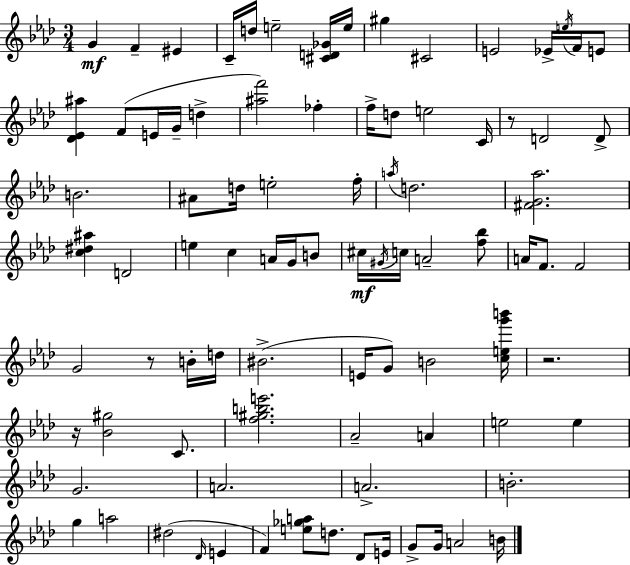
X:1
T:
M:3/4
L:1/8
K:Fm
!mf!G2 !tenuto!F2 ^E2 | !tenuto!C/2 =d/2 !tenuto!=e4 [^C=D_G]/2 =e/2 | ^g2 ^C4 | =E4 !accent!_E/2 {/=e/2} F/2 =E |
[DE^a]2 (F =E/2 !tenuto!G/2 !accent!=d2 | [^af']4) ._f2 | !accent!f/2 =d =e4 C/2 | z =D4 !accent!=D |
=B6 | ^A =d/2 .=e4 .f/2 | {/=a/2} =d6 | [^FGa]6 |
[c^d^a]2 =D4 | =e2 c2 =A/2 G/2 =B | !mf!^c/2 {/^G/2} =c/2 !tenuto!=A4 [fb] | =A/2 F3/2 F4 |
G4 z .=B/2 =d/2 | (!accent!^B6 | =E/2 G) =B4 [c=eg'=b']/2 | z6 |
z/2 [B^g]4 C3/2 | [f^g=b=e']6 | !tenuto!A4 =A2 | =e4 =e2 |
G6 | =A6 | !accent!=A6 | .=B6 |
g2 =a4 | (^d4 {_D/2} =E2 | F2) [=e_g=a] =d3/2 _D =E/2 | !accent!G G/2 =A4 =B/2 |]